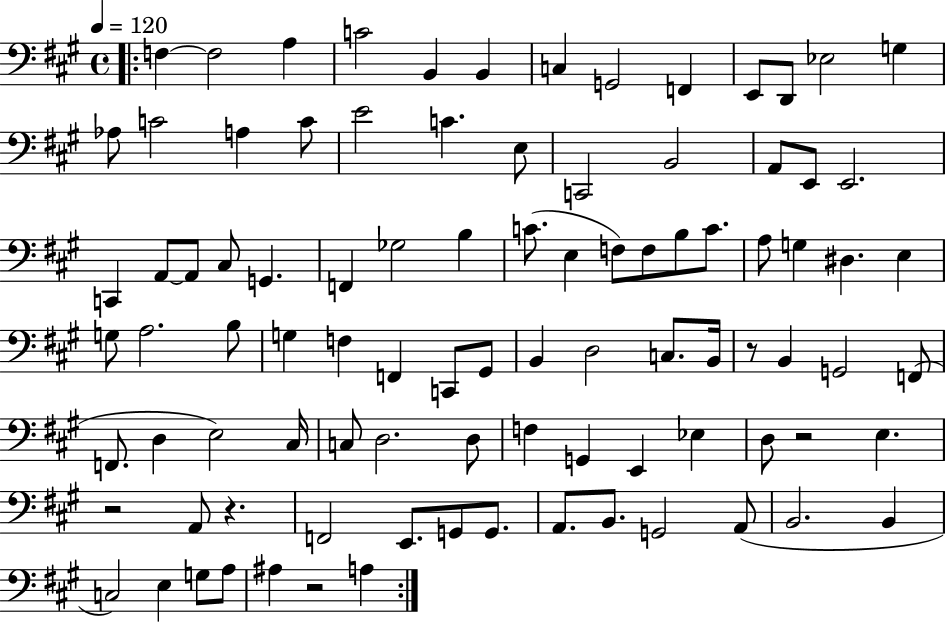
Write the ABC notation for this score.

X:1
T:
M:C
L:1/8
Q:1/4=120
K:A clef=bass
|: =F,2- =F,4 A,2 | =C4 B,,2 B,,2 | =C,2 =G,,4 =F,,2 | E,, D,, _E,4 =G,2 |
_A, =C4 =A,2 =C | E4 =C3 E, | =C,,4 B,,4 | A,, E,, E,,6 |
=C,,2 A,,- A,, ^C, =G,,3 | =F,,2 _G,4 B,2 | (=C3/2 E,2 =F,) =F, B, =C3/2 | A, =G,2 ^D,3 E,2 |
=G, A,6 B, | =G,2 =F,2 =F,,2 =C,, ^G,, | B,,2 D,4 =C,3/2 B,,/2 | z B,,2 =G,,4 (=F,, |
=F,,3/2 D,2 E,4) C,/2 | =C, D,6 D, | =F,2 =G,,2 E,,2 _E,2 | D, z4 E,3 |
z4 A,, z3 | =F,,4 E,,3/2 =G,, =G,,3/2 | A,,3/2 B,,3/2 =G,,4 (A,, | B,,6 B,,2 |
=C,4) E,2 =G, A, | ^A,2 z4 =A,2 :|